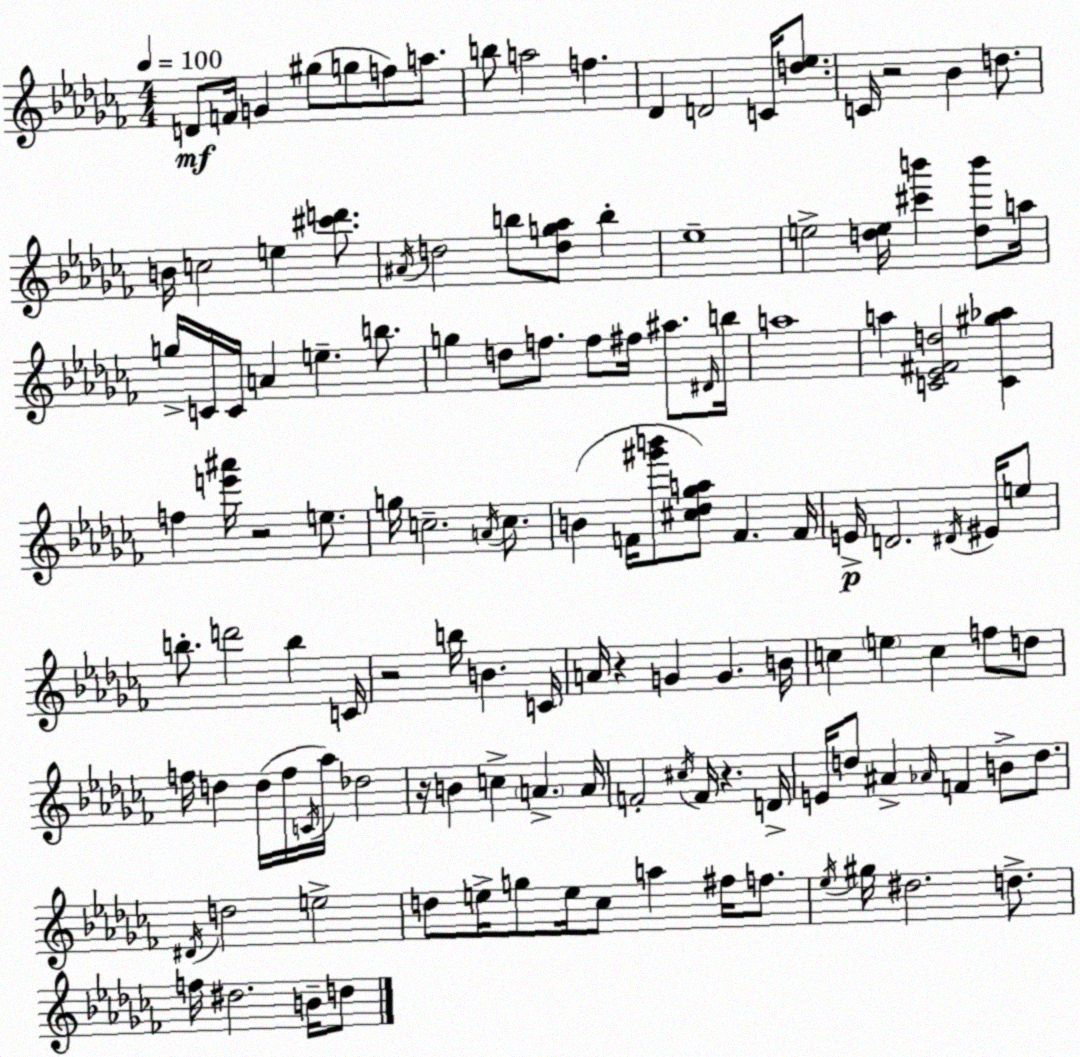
X:1
T:
M:4/4
L:1/8
Q:1/4=100
K:Abm
!mf!=D =F/2 =G2 (^g =g =f) =a3/2 | =b =a4 =f3 | D2 =D4 =C/2 [=de]3/2 | =C/2 z4 B2 =d3/2 |
=B/2 =c4 =e2 [^c'=d']3/2 | {/^A/2} =d4 =b [=d=g_a] .=b2 | !tenuto!e8 | !accent!=e4 [=d=e]/2 [^c'=b']2 [=d=b'] =a/2 |
!accent!=g/2 =C/2 =C/2 =A2 !tenuto!=e3 =b3/2 | =g2 =d =f3/2 =f ^f/2 ^a3/2 {^D/2} =b/2 | =a8 | =a2 [=CE^F=d]4 [=C^g_a]2 |
=f2 [=e'^a']/2 z4 =e3/2 | =g/2 !tenuto!=c6 {/=A/2} =c3/2 | (=B2 =F/2 [^g'=b'] [^cd_g=a]) =F3 =F/2 | !p!!accent!=E/2 =D6 {/^D/2} ^E/2 =e |
.=b3/2 =d'4 =b2 =C/2 | z4 =b/2 =B3 =C/2 | =A/2 z2 =G2 =G3 =B/2 | =c2 =e2 =c2 =f =d |
=f/2 =d2 (=d/2 =f/2 {/=C/2} a/2) _d4 | z/2 =B2 !accent!=c2 !accent!=A3 =A/2 | .=F4 {/^c/2} =F/2 z3 !accent!=D/2 | =E/2 =d !accent!^A2 {_A/2} =F2 !accent!=B =d3/2 |
{/^D/2} =d4 !accent!=e4 | =d !accent!=e/2 =g =e/2 c =a2 ^f/2 =f3/2 | {/e/2} ^g/2 ^d6 !accent!=d3/2 | =f/2 ^d6 !tenuto!=B/2 =d |]